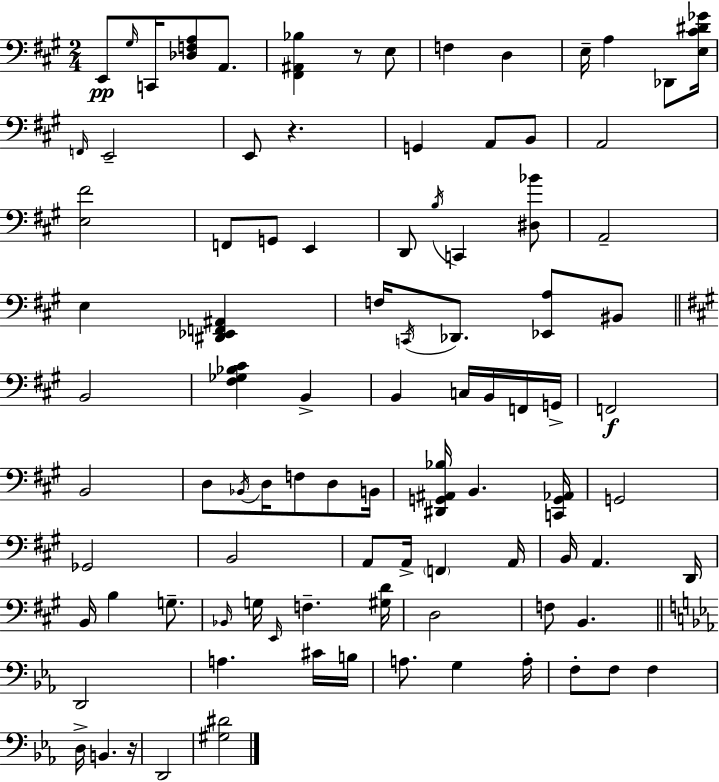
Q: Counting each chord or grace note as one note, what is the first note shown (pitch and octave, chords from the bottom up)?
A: E2